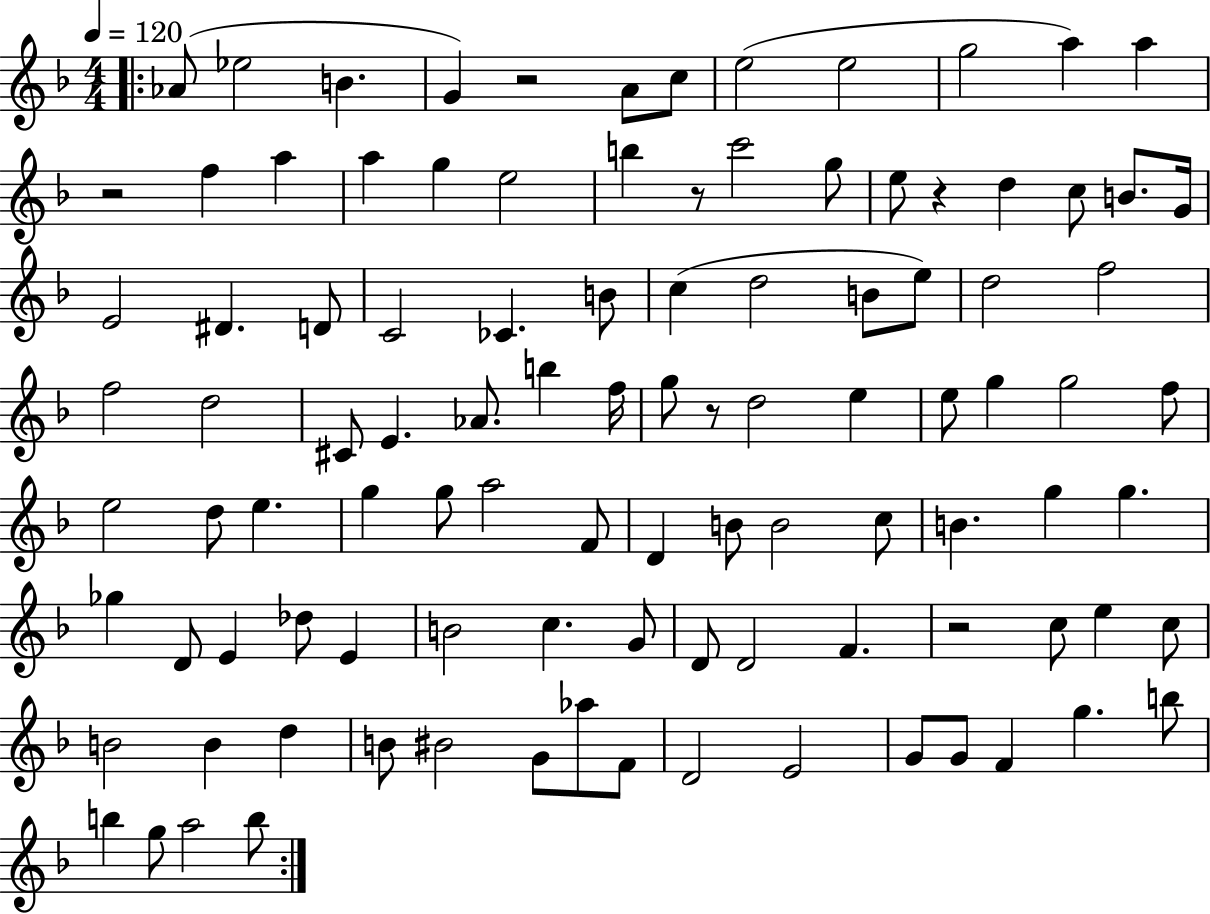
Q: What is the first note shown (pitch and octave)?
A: Ab4